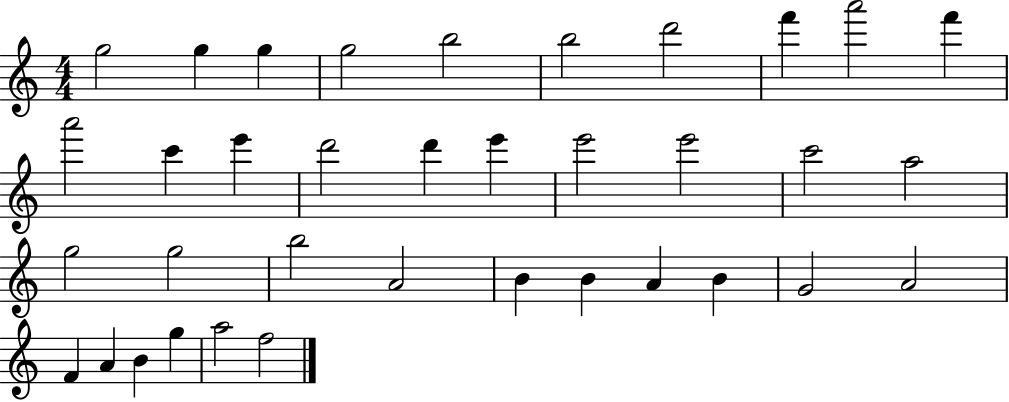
G5/h G5/q G5/q G5/h B5/h B5/h D6/h F6/q A6/h F6/q A6/h C6/q E6/q D6/h D6/q E6/q E6/h E6/h C6/h A5/h G5/h G5/h B5/h A4/h B4/q B4/q A4/q B4/q G4/h A4/h F4/q A4/q B4/q G5/q A5/h F5/h